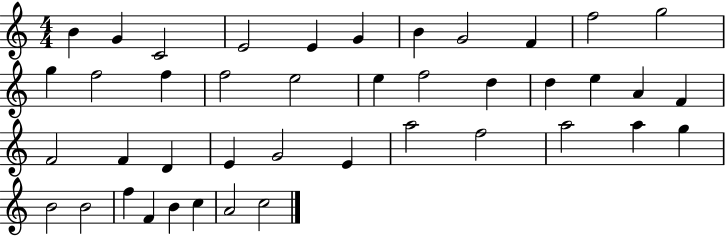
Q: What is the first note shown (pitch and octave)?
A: B4